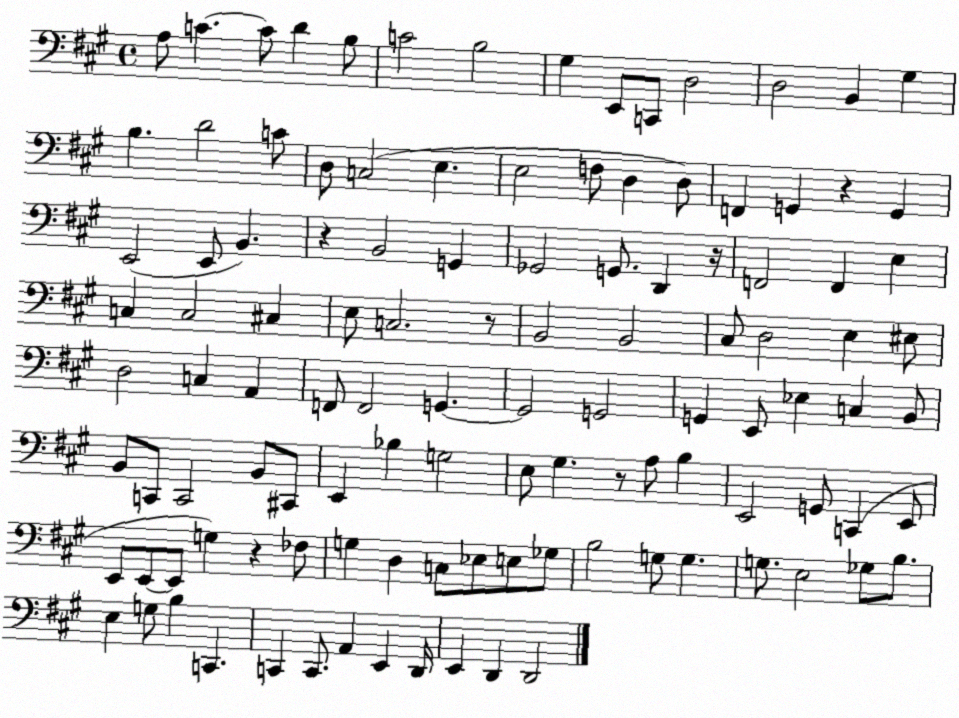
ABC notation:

X:1
T:
M:C
L:1/8
K:A clef=bass
A, =C3- =C D2 B, | =C4 B,4 | G,2 E,, =C,, D,4 | D,4 B,,2 G,2 |
B,3 D4 =C | D, (=C,4 E,3 | E,4 =F, D,2 D,) | =F,,2 =G,,2 z2 =G,,2 |
(E,,4 E,, B,,3) | z2 B,,4 =G,,2 | _G,,4 =G,,3/2 D,,2 z/2 | =F,,4 =F,,2 E,2 |
=C,2 =C,4 ^C,2 | E, =C,6 z | B,,4 B,,4 | C, D,4 E,2 ^E, |
D,4 =C,2 A,,2 | =F,, =F,,4 =G,,3- | =G,,4 =G,,4 | =G,,2 E,, _E,2 =C,2 B,, |
B,, =C,, =C,,4 B,, ^C,, | E,,2 _B,2 =G,4 | E, G,3 z A, B,2 | E,,4 =G,, (=C,,2 E,, |
E,, E,,- E,, =G,2) z2 _F, | =G,2 D,2 =C, _E, =E, _G, | B,4 =G, =G,3 | =G,3/2 E,4 _G, B,3/2 |
E,2 =G, B,2 =C,,3 | =C,,2 =C,,3/2 A,,2 E,,2 D,,/2 | E,,2 D,,2 D,,4 |]